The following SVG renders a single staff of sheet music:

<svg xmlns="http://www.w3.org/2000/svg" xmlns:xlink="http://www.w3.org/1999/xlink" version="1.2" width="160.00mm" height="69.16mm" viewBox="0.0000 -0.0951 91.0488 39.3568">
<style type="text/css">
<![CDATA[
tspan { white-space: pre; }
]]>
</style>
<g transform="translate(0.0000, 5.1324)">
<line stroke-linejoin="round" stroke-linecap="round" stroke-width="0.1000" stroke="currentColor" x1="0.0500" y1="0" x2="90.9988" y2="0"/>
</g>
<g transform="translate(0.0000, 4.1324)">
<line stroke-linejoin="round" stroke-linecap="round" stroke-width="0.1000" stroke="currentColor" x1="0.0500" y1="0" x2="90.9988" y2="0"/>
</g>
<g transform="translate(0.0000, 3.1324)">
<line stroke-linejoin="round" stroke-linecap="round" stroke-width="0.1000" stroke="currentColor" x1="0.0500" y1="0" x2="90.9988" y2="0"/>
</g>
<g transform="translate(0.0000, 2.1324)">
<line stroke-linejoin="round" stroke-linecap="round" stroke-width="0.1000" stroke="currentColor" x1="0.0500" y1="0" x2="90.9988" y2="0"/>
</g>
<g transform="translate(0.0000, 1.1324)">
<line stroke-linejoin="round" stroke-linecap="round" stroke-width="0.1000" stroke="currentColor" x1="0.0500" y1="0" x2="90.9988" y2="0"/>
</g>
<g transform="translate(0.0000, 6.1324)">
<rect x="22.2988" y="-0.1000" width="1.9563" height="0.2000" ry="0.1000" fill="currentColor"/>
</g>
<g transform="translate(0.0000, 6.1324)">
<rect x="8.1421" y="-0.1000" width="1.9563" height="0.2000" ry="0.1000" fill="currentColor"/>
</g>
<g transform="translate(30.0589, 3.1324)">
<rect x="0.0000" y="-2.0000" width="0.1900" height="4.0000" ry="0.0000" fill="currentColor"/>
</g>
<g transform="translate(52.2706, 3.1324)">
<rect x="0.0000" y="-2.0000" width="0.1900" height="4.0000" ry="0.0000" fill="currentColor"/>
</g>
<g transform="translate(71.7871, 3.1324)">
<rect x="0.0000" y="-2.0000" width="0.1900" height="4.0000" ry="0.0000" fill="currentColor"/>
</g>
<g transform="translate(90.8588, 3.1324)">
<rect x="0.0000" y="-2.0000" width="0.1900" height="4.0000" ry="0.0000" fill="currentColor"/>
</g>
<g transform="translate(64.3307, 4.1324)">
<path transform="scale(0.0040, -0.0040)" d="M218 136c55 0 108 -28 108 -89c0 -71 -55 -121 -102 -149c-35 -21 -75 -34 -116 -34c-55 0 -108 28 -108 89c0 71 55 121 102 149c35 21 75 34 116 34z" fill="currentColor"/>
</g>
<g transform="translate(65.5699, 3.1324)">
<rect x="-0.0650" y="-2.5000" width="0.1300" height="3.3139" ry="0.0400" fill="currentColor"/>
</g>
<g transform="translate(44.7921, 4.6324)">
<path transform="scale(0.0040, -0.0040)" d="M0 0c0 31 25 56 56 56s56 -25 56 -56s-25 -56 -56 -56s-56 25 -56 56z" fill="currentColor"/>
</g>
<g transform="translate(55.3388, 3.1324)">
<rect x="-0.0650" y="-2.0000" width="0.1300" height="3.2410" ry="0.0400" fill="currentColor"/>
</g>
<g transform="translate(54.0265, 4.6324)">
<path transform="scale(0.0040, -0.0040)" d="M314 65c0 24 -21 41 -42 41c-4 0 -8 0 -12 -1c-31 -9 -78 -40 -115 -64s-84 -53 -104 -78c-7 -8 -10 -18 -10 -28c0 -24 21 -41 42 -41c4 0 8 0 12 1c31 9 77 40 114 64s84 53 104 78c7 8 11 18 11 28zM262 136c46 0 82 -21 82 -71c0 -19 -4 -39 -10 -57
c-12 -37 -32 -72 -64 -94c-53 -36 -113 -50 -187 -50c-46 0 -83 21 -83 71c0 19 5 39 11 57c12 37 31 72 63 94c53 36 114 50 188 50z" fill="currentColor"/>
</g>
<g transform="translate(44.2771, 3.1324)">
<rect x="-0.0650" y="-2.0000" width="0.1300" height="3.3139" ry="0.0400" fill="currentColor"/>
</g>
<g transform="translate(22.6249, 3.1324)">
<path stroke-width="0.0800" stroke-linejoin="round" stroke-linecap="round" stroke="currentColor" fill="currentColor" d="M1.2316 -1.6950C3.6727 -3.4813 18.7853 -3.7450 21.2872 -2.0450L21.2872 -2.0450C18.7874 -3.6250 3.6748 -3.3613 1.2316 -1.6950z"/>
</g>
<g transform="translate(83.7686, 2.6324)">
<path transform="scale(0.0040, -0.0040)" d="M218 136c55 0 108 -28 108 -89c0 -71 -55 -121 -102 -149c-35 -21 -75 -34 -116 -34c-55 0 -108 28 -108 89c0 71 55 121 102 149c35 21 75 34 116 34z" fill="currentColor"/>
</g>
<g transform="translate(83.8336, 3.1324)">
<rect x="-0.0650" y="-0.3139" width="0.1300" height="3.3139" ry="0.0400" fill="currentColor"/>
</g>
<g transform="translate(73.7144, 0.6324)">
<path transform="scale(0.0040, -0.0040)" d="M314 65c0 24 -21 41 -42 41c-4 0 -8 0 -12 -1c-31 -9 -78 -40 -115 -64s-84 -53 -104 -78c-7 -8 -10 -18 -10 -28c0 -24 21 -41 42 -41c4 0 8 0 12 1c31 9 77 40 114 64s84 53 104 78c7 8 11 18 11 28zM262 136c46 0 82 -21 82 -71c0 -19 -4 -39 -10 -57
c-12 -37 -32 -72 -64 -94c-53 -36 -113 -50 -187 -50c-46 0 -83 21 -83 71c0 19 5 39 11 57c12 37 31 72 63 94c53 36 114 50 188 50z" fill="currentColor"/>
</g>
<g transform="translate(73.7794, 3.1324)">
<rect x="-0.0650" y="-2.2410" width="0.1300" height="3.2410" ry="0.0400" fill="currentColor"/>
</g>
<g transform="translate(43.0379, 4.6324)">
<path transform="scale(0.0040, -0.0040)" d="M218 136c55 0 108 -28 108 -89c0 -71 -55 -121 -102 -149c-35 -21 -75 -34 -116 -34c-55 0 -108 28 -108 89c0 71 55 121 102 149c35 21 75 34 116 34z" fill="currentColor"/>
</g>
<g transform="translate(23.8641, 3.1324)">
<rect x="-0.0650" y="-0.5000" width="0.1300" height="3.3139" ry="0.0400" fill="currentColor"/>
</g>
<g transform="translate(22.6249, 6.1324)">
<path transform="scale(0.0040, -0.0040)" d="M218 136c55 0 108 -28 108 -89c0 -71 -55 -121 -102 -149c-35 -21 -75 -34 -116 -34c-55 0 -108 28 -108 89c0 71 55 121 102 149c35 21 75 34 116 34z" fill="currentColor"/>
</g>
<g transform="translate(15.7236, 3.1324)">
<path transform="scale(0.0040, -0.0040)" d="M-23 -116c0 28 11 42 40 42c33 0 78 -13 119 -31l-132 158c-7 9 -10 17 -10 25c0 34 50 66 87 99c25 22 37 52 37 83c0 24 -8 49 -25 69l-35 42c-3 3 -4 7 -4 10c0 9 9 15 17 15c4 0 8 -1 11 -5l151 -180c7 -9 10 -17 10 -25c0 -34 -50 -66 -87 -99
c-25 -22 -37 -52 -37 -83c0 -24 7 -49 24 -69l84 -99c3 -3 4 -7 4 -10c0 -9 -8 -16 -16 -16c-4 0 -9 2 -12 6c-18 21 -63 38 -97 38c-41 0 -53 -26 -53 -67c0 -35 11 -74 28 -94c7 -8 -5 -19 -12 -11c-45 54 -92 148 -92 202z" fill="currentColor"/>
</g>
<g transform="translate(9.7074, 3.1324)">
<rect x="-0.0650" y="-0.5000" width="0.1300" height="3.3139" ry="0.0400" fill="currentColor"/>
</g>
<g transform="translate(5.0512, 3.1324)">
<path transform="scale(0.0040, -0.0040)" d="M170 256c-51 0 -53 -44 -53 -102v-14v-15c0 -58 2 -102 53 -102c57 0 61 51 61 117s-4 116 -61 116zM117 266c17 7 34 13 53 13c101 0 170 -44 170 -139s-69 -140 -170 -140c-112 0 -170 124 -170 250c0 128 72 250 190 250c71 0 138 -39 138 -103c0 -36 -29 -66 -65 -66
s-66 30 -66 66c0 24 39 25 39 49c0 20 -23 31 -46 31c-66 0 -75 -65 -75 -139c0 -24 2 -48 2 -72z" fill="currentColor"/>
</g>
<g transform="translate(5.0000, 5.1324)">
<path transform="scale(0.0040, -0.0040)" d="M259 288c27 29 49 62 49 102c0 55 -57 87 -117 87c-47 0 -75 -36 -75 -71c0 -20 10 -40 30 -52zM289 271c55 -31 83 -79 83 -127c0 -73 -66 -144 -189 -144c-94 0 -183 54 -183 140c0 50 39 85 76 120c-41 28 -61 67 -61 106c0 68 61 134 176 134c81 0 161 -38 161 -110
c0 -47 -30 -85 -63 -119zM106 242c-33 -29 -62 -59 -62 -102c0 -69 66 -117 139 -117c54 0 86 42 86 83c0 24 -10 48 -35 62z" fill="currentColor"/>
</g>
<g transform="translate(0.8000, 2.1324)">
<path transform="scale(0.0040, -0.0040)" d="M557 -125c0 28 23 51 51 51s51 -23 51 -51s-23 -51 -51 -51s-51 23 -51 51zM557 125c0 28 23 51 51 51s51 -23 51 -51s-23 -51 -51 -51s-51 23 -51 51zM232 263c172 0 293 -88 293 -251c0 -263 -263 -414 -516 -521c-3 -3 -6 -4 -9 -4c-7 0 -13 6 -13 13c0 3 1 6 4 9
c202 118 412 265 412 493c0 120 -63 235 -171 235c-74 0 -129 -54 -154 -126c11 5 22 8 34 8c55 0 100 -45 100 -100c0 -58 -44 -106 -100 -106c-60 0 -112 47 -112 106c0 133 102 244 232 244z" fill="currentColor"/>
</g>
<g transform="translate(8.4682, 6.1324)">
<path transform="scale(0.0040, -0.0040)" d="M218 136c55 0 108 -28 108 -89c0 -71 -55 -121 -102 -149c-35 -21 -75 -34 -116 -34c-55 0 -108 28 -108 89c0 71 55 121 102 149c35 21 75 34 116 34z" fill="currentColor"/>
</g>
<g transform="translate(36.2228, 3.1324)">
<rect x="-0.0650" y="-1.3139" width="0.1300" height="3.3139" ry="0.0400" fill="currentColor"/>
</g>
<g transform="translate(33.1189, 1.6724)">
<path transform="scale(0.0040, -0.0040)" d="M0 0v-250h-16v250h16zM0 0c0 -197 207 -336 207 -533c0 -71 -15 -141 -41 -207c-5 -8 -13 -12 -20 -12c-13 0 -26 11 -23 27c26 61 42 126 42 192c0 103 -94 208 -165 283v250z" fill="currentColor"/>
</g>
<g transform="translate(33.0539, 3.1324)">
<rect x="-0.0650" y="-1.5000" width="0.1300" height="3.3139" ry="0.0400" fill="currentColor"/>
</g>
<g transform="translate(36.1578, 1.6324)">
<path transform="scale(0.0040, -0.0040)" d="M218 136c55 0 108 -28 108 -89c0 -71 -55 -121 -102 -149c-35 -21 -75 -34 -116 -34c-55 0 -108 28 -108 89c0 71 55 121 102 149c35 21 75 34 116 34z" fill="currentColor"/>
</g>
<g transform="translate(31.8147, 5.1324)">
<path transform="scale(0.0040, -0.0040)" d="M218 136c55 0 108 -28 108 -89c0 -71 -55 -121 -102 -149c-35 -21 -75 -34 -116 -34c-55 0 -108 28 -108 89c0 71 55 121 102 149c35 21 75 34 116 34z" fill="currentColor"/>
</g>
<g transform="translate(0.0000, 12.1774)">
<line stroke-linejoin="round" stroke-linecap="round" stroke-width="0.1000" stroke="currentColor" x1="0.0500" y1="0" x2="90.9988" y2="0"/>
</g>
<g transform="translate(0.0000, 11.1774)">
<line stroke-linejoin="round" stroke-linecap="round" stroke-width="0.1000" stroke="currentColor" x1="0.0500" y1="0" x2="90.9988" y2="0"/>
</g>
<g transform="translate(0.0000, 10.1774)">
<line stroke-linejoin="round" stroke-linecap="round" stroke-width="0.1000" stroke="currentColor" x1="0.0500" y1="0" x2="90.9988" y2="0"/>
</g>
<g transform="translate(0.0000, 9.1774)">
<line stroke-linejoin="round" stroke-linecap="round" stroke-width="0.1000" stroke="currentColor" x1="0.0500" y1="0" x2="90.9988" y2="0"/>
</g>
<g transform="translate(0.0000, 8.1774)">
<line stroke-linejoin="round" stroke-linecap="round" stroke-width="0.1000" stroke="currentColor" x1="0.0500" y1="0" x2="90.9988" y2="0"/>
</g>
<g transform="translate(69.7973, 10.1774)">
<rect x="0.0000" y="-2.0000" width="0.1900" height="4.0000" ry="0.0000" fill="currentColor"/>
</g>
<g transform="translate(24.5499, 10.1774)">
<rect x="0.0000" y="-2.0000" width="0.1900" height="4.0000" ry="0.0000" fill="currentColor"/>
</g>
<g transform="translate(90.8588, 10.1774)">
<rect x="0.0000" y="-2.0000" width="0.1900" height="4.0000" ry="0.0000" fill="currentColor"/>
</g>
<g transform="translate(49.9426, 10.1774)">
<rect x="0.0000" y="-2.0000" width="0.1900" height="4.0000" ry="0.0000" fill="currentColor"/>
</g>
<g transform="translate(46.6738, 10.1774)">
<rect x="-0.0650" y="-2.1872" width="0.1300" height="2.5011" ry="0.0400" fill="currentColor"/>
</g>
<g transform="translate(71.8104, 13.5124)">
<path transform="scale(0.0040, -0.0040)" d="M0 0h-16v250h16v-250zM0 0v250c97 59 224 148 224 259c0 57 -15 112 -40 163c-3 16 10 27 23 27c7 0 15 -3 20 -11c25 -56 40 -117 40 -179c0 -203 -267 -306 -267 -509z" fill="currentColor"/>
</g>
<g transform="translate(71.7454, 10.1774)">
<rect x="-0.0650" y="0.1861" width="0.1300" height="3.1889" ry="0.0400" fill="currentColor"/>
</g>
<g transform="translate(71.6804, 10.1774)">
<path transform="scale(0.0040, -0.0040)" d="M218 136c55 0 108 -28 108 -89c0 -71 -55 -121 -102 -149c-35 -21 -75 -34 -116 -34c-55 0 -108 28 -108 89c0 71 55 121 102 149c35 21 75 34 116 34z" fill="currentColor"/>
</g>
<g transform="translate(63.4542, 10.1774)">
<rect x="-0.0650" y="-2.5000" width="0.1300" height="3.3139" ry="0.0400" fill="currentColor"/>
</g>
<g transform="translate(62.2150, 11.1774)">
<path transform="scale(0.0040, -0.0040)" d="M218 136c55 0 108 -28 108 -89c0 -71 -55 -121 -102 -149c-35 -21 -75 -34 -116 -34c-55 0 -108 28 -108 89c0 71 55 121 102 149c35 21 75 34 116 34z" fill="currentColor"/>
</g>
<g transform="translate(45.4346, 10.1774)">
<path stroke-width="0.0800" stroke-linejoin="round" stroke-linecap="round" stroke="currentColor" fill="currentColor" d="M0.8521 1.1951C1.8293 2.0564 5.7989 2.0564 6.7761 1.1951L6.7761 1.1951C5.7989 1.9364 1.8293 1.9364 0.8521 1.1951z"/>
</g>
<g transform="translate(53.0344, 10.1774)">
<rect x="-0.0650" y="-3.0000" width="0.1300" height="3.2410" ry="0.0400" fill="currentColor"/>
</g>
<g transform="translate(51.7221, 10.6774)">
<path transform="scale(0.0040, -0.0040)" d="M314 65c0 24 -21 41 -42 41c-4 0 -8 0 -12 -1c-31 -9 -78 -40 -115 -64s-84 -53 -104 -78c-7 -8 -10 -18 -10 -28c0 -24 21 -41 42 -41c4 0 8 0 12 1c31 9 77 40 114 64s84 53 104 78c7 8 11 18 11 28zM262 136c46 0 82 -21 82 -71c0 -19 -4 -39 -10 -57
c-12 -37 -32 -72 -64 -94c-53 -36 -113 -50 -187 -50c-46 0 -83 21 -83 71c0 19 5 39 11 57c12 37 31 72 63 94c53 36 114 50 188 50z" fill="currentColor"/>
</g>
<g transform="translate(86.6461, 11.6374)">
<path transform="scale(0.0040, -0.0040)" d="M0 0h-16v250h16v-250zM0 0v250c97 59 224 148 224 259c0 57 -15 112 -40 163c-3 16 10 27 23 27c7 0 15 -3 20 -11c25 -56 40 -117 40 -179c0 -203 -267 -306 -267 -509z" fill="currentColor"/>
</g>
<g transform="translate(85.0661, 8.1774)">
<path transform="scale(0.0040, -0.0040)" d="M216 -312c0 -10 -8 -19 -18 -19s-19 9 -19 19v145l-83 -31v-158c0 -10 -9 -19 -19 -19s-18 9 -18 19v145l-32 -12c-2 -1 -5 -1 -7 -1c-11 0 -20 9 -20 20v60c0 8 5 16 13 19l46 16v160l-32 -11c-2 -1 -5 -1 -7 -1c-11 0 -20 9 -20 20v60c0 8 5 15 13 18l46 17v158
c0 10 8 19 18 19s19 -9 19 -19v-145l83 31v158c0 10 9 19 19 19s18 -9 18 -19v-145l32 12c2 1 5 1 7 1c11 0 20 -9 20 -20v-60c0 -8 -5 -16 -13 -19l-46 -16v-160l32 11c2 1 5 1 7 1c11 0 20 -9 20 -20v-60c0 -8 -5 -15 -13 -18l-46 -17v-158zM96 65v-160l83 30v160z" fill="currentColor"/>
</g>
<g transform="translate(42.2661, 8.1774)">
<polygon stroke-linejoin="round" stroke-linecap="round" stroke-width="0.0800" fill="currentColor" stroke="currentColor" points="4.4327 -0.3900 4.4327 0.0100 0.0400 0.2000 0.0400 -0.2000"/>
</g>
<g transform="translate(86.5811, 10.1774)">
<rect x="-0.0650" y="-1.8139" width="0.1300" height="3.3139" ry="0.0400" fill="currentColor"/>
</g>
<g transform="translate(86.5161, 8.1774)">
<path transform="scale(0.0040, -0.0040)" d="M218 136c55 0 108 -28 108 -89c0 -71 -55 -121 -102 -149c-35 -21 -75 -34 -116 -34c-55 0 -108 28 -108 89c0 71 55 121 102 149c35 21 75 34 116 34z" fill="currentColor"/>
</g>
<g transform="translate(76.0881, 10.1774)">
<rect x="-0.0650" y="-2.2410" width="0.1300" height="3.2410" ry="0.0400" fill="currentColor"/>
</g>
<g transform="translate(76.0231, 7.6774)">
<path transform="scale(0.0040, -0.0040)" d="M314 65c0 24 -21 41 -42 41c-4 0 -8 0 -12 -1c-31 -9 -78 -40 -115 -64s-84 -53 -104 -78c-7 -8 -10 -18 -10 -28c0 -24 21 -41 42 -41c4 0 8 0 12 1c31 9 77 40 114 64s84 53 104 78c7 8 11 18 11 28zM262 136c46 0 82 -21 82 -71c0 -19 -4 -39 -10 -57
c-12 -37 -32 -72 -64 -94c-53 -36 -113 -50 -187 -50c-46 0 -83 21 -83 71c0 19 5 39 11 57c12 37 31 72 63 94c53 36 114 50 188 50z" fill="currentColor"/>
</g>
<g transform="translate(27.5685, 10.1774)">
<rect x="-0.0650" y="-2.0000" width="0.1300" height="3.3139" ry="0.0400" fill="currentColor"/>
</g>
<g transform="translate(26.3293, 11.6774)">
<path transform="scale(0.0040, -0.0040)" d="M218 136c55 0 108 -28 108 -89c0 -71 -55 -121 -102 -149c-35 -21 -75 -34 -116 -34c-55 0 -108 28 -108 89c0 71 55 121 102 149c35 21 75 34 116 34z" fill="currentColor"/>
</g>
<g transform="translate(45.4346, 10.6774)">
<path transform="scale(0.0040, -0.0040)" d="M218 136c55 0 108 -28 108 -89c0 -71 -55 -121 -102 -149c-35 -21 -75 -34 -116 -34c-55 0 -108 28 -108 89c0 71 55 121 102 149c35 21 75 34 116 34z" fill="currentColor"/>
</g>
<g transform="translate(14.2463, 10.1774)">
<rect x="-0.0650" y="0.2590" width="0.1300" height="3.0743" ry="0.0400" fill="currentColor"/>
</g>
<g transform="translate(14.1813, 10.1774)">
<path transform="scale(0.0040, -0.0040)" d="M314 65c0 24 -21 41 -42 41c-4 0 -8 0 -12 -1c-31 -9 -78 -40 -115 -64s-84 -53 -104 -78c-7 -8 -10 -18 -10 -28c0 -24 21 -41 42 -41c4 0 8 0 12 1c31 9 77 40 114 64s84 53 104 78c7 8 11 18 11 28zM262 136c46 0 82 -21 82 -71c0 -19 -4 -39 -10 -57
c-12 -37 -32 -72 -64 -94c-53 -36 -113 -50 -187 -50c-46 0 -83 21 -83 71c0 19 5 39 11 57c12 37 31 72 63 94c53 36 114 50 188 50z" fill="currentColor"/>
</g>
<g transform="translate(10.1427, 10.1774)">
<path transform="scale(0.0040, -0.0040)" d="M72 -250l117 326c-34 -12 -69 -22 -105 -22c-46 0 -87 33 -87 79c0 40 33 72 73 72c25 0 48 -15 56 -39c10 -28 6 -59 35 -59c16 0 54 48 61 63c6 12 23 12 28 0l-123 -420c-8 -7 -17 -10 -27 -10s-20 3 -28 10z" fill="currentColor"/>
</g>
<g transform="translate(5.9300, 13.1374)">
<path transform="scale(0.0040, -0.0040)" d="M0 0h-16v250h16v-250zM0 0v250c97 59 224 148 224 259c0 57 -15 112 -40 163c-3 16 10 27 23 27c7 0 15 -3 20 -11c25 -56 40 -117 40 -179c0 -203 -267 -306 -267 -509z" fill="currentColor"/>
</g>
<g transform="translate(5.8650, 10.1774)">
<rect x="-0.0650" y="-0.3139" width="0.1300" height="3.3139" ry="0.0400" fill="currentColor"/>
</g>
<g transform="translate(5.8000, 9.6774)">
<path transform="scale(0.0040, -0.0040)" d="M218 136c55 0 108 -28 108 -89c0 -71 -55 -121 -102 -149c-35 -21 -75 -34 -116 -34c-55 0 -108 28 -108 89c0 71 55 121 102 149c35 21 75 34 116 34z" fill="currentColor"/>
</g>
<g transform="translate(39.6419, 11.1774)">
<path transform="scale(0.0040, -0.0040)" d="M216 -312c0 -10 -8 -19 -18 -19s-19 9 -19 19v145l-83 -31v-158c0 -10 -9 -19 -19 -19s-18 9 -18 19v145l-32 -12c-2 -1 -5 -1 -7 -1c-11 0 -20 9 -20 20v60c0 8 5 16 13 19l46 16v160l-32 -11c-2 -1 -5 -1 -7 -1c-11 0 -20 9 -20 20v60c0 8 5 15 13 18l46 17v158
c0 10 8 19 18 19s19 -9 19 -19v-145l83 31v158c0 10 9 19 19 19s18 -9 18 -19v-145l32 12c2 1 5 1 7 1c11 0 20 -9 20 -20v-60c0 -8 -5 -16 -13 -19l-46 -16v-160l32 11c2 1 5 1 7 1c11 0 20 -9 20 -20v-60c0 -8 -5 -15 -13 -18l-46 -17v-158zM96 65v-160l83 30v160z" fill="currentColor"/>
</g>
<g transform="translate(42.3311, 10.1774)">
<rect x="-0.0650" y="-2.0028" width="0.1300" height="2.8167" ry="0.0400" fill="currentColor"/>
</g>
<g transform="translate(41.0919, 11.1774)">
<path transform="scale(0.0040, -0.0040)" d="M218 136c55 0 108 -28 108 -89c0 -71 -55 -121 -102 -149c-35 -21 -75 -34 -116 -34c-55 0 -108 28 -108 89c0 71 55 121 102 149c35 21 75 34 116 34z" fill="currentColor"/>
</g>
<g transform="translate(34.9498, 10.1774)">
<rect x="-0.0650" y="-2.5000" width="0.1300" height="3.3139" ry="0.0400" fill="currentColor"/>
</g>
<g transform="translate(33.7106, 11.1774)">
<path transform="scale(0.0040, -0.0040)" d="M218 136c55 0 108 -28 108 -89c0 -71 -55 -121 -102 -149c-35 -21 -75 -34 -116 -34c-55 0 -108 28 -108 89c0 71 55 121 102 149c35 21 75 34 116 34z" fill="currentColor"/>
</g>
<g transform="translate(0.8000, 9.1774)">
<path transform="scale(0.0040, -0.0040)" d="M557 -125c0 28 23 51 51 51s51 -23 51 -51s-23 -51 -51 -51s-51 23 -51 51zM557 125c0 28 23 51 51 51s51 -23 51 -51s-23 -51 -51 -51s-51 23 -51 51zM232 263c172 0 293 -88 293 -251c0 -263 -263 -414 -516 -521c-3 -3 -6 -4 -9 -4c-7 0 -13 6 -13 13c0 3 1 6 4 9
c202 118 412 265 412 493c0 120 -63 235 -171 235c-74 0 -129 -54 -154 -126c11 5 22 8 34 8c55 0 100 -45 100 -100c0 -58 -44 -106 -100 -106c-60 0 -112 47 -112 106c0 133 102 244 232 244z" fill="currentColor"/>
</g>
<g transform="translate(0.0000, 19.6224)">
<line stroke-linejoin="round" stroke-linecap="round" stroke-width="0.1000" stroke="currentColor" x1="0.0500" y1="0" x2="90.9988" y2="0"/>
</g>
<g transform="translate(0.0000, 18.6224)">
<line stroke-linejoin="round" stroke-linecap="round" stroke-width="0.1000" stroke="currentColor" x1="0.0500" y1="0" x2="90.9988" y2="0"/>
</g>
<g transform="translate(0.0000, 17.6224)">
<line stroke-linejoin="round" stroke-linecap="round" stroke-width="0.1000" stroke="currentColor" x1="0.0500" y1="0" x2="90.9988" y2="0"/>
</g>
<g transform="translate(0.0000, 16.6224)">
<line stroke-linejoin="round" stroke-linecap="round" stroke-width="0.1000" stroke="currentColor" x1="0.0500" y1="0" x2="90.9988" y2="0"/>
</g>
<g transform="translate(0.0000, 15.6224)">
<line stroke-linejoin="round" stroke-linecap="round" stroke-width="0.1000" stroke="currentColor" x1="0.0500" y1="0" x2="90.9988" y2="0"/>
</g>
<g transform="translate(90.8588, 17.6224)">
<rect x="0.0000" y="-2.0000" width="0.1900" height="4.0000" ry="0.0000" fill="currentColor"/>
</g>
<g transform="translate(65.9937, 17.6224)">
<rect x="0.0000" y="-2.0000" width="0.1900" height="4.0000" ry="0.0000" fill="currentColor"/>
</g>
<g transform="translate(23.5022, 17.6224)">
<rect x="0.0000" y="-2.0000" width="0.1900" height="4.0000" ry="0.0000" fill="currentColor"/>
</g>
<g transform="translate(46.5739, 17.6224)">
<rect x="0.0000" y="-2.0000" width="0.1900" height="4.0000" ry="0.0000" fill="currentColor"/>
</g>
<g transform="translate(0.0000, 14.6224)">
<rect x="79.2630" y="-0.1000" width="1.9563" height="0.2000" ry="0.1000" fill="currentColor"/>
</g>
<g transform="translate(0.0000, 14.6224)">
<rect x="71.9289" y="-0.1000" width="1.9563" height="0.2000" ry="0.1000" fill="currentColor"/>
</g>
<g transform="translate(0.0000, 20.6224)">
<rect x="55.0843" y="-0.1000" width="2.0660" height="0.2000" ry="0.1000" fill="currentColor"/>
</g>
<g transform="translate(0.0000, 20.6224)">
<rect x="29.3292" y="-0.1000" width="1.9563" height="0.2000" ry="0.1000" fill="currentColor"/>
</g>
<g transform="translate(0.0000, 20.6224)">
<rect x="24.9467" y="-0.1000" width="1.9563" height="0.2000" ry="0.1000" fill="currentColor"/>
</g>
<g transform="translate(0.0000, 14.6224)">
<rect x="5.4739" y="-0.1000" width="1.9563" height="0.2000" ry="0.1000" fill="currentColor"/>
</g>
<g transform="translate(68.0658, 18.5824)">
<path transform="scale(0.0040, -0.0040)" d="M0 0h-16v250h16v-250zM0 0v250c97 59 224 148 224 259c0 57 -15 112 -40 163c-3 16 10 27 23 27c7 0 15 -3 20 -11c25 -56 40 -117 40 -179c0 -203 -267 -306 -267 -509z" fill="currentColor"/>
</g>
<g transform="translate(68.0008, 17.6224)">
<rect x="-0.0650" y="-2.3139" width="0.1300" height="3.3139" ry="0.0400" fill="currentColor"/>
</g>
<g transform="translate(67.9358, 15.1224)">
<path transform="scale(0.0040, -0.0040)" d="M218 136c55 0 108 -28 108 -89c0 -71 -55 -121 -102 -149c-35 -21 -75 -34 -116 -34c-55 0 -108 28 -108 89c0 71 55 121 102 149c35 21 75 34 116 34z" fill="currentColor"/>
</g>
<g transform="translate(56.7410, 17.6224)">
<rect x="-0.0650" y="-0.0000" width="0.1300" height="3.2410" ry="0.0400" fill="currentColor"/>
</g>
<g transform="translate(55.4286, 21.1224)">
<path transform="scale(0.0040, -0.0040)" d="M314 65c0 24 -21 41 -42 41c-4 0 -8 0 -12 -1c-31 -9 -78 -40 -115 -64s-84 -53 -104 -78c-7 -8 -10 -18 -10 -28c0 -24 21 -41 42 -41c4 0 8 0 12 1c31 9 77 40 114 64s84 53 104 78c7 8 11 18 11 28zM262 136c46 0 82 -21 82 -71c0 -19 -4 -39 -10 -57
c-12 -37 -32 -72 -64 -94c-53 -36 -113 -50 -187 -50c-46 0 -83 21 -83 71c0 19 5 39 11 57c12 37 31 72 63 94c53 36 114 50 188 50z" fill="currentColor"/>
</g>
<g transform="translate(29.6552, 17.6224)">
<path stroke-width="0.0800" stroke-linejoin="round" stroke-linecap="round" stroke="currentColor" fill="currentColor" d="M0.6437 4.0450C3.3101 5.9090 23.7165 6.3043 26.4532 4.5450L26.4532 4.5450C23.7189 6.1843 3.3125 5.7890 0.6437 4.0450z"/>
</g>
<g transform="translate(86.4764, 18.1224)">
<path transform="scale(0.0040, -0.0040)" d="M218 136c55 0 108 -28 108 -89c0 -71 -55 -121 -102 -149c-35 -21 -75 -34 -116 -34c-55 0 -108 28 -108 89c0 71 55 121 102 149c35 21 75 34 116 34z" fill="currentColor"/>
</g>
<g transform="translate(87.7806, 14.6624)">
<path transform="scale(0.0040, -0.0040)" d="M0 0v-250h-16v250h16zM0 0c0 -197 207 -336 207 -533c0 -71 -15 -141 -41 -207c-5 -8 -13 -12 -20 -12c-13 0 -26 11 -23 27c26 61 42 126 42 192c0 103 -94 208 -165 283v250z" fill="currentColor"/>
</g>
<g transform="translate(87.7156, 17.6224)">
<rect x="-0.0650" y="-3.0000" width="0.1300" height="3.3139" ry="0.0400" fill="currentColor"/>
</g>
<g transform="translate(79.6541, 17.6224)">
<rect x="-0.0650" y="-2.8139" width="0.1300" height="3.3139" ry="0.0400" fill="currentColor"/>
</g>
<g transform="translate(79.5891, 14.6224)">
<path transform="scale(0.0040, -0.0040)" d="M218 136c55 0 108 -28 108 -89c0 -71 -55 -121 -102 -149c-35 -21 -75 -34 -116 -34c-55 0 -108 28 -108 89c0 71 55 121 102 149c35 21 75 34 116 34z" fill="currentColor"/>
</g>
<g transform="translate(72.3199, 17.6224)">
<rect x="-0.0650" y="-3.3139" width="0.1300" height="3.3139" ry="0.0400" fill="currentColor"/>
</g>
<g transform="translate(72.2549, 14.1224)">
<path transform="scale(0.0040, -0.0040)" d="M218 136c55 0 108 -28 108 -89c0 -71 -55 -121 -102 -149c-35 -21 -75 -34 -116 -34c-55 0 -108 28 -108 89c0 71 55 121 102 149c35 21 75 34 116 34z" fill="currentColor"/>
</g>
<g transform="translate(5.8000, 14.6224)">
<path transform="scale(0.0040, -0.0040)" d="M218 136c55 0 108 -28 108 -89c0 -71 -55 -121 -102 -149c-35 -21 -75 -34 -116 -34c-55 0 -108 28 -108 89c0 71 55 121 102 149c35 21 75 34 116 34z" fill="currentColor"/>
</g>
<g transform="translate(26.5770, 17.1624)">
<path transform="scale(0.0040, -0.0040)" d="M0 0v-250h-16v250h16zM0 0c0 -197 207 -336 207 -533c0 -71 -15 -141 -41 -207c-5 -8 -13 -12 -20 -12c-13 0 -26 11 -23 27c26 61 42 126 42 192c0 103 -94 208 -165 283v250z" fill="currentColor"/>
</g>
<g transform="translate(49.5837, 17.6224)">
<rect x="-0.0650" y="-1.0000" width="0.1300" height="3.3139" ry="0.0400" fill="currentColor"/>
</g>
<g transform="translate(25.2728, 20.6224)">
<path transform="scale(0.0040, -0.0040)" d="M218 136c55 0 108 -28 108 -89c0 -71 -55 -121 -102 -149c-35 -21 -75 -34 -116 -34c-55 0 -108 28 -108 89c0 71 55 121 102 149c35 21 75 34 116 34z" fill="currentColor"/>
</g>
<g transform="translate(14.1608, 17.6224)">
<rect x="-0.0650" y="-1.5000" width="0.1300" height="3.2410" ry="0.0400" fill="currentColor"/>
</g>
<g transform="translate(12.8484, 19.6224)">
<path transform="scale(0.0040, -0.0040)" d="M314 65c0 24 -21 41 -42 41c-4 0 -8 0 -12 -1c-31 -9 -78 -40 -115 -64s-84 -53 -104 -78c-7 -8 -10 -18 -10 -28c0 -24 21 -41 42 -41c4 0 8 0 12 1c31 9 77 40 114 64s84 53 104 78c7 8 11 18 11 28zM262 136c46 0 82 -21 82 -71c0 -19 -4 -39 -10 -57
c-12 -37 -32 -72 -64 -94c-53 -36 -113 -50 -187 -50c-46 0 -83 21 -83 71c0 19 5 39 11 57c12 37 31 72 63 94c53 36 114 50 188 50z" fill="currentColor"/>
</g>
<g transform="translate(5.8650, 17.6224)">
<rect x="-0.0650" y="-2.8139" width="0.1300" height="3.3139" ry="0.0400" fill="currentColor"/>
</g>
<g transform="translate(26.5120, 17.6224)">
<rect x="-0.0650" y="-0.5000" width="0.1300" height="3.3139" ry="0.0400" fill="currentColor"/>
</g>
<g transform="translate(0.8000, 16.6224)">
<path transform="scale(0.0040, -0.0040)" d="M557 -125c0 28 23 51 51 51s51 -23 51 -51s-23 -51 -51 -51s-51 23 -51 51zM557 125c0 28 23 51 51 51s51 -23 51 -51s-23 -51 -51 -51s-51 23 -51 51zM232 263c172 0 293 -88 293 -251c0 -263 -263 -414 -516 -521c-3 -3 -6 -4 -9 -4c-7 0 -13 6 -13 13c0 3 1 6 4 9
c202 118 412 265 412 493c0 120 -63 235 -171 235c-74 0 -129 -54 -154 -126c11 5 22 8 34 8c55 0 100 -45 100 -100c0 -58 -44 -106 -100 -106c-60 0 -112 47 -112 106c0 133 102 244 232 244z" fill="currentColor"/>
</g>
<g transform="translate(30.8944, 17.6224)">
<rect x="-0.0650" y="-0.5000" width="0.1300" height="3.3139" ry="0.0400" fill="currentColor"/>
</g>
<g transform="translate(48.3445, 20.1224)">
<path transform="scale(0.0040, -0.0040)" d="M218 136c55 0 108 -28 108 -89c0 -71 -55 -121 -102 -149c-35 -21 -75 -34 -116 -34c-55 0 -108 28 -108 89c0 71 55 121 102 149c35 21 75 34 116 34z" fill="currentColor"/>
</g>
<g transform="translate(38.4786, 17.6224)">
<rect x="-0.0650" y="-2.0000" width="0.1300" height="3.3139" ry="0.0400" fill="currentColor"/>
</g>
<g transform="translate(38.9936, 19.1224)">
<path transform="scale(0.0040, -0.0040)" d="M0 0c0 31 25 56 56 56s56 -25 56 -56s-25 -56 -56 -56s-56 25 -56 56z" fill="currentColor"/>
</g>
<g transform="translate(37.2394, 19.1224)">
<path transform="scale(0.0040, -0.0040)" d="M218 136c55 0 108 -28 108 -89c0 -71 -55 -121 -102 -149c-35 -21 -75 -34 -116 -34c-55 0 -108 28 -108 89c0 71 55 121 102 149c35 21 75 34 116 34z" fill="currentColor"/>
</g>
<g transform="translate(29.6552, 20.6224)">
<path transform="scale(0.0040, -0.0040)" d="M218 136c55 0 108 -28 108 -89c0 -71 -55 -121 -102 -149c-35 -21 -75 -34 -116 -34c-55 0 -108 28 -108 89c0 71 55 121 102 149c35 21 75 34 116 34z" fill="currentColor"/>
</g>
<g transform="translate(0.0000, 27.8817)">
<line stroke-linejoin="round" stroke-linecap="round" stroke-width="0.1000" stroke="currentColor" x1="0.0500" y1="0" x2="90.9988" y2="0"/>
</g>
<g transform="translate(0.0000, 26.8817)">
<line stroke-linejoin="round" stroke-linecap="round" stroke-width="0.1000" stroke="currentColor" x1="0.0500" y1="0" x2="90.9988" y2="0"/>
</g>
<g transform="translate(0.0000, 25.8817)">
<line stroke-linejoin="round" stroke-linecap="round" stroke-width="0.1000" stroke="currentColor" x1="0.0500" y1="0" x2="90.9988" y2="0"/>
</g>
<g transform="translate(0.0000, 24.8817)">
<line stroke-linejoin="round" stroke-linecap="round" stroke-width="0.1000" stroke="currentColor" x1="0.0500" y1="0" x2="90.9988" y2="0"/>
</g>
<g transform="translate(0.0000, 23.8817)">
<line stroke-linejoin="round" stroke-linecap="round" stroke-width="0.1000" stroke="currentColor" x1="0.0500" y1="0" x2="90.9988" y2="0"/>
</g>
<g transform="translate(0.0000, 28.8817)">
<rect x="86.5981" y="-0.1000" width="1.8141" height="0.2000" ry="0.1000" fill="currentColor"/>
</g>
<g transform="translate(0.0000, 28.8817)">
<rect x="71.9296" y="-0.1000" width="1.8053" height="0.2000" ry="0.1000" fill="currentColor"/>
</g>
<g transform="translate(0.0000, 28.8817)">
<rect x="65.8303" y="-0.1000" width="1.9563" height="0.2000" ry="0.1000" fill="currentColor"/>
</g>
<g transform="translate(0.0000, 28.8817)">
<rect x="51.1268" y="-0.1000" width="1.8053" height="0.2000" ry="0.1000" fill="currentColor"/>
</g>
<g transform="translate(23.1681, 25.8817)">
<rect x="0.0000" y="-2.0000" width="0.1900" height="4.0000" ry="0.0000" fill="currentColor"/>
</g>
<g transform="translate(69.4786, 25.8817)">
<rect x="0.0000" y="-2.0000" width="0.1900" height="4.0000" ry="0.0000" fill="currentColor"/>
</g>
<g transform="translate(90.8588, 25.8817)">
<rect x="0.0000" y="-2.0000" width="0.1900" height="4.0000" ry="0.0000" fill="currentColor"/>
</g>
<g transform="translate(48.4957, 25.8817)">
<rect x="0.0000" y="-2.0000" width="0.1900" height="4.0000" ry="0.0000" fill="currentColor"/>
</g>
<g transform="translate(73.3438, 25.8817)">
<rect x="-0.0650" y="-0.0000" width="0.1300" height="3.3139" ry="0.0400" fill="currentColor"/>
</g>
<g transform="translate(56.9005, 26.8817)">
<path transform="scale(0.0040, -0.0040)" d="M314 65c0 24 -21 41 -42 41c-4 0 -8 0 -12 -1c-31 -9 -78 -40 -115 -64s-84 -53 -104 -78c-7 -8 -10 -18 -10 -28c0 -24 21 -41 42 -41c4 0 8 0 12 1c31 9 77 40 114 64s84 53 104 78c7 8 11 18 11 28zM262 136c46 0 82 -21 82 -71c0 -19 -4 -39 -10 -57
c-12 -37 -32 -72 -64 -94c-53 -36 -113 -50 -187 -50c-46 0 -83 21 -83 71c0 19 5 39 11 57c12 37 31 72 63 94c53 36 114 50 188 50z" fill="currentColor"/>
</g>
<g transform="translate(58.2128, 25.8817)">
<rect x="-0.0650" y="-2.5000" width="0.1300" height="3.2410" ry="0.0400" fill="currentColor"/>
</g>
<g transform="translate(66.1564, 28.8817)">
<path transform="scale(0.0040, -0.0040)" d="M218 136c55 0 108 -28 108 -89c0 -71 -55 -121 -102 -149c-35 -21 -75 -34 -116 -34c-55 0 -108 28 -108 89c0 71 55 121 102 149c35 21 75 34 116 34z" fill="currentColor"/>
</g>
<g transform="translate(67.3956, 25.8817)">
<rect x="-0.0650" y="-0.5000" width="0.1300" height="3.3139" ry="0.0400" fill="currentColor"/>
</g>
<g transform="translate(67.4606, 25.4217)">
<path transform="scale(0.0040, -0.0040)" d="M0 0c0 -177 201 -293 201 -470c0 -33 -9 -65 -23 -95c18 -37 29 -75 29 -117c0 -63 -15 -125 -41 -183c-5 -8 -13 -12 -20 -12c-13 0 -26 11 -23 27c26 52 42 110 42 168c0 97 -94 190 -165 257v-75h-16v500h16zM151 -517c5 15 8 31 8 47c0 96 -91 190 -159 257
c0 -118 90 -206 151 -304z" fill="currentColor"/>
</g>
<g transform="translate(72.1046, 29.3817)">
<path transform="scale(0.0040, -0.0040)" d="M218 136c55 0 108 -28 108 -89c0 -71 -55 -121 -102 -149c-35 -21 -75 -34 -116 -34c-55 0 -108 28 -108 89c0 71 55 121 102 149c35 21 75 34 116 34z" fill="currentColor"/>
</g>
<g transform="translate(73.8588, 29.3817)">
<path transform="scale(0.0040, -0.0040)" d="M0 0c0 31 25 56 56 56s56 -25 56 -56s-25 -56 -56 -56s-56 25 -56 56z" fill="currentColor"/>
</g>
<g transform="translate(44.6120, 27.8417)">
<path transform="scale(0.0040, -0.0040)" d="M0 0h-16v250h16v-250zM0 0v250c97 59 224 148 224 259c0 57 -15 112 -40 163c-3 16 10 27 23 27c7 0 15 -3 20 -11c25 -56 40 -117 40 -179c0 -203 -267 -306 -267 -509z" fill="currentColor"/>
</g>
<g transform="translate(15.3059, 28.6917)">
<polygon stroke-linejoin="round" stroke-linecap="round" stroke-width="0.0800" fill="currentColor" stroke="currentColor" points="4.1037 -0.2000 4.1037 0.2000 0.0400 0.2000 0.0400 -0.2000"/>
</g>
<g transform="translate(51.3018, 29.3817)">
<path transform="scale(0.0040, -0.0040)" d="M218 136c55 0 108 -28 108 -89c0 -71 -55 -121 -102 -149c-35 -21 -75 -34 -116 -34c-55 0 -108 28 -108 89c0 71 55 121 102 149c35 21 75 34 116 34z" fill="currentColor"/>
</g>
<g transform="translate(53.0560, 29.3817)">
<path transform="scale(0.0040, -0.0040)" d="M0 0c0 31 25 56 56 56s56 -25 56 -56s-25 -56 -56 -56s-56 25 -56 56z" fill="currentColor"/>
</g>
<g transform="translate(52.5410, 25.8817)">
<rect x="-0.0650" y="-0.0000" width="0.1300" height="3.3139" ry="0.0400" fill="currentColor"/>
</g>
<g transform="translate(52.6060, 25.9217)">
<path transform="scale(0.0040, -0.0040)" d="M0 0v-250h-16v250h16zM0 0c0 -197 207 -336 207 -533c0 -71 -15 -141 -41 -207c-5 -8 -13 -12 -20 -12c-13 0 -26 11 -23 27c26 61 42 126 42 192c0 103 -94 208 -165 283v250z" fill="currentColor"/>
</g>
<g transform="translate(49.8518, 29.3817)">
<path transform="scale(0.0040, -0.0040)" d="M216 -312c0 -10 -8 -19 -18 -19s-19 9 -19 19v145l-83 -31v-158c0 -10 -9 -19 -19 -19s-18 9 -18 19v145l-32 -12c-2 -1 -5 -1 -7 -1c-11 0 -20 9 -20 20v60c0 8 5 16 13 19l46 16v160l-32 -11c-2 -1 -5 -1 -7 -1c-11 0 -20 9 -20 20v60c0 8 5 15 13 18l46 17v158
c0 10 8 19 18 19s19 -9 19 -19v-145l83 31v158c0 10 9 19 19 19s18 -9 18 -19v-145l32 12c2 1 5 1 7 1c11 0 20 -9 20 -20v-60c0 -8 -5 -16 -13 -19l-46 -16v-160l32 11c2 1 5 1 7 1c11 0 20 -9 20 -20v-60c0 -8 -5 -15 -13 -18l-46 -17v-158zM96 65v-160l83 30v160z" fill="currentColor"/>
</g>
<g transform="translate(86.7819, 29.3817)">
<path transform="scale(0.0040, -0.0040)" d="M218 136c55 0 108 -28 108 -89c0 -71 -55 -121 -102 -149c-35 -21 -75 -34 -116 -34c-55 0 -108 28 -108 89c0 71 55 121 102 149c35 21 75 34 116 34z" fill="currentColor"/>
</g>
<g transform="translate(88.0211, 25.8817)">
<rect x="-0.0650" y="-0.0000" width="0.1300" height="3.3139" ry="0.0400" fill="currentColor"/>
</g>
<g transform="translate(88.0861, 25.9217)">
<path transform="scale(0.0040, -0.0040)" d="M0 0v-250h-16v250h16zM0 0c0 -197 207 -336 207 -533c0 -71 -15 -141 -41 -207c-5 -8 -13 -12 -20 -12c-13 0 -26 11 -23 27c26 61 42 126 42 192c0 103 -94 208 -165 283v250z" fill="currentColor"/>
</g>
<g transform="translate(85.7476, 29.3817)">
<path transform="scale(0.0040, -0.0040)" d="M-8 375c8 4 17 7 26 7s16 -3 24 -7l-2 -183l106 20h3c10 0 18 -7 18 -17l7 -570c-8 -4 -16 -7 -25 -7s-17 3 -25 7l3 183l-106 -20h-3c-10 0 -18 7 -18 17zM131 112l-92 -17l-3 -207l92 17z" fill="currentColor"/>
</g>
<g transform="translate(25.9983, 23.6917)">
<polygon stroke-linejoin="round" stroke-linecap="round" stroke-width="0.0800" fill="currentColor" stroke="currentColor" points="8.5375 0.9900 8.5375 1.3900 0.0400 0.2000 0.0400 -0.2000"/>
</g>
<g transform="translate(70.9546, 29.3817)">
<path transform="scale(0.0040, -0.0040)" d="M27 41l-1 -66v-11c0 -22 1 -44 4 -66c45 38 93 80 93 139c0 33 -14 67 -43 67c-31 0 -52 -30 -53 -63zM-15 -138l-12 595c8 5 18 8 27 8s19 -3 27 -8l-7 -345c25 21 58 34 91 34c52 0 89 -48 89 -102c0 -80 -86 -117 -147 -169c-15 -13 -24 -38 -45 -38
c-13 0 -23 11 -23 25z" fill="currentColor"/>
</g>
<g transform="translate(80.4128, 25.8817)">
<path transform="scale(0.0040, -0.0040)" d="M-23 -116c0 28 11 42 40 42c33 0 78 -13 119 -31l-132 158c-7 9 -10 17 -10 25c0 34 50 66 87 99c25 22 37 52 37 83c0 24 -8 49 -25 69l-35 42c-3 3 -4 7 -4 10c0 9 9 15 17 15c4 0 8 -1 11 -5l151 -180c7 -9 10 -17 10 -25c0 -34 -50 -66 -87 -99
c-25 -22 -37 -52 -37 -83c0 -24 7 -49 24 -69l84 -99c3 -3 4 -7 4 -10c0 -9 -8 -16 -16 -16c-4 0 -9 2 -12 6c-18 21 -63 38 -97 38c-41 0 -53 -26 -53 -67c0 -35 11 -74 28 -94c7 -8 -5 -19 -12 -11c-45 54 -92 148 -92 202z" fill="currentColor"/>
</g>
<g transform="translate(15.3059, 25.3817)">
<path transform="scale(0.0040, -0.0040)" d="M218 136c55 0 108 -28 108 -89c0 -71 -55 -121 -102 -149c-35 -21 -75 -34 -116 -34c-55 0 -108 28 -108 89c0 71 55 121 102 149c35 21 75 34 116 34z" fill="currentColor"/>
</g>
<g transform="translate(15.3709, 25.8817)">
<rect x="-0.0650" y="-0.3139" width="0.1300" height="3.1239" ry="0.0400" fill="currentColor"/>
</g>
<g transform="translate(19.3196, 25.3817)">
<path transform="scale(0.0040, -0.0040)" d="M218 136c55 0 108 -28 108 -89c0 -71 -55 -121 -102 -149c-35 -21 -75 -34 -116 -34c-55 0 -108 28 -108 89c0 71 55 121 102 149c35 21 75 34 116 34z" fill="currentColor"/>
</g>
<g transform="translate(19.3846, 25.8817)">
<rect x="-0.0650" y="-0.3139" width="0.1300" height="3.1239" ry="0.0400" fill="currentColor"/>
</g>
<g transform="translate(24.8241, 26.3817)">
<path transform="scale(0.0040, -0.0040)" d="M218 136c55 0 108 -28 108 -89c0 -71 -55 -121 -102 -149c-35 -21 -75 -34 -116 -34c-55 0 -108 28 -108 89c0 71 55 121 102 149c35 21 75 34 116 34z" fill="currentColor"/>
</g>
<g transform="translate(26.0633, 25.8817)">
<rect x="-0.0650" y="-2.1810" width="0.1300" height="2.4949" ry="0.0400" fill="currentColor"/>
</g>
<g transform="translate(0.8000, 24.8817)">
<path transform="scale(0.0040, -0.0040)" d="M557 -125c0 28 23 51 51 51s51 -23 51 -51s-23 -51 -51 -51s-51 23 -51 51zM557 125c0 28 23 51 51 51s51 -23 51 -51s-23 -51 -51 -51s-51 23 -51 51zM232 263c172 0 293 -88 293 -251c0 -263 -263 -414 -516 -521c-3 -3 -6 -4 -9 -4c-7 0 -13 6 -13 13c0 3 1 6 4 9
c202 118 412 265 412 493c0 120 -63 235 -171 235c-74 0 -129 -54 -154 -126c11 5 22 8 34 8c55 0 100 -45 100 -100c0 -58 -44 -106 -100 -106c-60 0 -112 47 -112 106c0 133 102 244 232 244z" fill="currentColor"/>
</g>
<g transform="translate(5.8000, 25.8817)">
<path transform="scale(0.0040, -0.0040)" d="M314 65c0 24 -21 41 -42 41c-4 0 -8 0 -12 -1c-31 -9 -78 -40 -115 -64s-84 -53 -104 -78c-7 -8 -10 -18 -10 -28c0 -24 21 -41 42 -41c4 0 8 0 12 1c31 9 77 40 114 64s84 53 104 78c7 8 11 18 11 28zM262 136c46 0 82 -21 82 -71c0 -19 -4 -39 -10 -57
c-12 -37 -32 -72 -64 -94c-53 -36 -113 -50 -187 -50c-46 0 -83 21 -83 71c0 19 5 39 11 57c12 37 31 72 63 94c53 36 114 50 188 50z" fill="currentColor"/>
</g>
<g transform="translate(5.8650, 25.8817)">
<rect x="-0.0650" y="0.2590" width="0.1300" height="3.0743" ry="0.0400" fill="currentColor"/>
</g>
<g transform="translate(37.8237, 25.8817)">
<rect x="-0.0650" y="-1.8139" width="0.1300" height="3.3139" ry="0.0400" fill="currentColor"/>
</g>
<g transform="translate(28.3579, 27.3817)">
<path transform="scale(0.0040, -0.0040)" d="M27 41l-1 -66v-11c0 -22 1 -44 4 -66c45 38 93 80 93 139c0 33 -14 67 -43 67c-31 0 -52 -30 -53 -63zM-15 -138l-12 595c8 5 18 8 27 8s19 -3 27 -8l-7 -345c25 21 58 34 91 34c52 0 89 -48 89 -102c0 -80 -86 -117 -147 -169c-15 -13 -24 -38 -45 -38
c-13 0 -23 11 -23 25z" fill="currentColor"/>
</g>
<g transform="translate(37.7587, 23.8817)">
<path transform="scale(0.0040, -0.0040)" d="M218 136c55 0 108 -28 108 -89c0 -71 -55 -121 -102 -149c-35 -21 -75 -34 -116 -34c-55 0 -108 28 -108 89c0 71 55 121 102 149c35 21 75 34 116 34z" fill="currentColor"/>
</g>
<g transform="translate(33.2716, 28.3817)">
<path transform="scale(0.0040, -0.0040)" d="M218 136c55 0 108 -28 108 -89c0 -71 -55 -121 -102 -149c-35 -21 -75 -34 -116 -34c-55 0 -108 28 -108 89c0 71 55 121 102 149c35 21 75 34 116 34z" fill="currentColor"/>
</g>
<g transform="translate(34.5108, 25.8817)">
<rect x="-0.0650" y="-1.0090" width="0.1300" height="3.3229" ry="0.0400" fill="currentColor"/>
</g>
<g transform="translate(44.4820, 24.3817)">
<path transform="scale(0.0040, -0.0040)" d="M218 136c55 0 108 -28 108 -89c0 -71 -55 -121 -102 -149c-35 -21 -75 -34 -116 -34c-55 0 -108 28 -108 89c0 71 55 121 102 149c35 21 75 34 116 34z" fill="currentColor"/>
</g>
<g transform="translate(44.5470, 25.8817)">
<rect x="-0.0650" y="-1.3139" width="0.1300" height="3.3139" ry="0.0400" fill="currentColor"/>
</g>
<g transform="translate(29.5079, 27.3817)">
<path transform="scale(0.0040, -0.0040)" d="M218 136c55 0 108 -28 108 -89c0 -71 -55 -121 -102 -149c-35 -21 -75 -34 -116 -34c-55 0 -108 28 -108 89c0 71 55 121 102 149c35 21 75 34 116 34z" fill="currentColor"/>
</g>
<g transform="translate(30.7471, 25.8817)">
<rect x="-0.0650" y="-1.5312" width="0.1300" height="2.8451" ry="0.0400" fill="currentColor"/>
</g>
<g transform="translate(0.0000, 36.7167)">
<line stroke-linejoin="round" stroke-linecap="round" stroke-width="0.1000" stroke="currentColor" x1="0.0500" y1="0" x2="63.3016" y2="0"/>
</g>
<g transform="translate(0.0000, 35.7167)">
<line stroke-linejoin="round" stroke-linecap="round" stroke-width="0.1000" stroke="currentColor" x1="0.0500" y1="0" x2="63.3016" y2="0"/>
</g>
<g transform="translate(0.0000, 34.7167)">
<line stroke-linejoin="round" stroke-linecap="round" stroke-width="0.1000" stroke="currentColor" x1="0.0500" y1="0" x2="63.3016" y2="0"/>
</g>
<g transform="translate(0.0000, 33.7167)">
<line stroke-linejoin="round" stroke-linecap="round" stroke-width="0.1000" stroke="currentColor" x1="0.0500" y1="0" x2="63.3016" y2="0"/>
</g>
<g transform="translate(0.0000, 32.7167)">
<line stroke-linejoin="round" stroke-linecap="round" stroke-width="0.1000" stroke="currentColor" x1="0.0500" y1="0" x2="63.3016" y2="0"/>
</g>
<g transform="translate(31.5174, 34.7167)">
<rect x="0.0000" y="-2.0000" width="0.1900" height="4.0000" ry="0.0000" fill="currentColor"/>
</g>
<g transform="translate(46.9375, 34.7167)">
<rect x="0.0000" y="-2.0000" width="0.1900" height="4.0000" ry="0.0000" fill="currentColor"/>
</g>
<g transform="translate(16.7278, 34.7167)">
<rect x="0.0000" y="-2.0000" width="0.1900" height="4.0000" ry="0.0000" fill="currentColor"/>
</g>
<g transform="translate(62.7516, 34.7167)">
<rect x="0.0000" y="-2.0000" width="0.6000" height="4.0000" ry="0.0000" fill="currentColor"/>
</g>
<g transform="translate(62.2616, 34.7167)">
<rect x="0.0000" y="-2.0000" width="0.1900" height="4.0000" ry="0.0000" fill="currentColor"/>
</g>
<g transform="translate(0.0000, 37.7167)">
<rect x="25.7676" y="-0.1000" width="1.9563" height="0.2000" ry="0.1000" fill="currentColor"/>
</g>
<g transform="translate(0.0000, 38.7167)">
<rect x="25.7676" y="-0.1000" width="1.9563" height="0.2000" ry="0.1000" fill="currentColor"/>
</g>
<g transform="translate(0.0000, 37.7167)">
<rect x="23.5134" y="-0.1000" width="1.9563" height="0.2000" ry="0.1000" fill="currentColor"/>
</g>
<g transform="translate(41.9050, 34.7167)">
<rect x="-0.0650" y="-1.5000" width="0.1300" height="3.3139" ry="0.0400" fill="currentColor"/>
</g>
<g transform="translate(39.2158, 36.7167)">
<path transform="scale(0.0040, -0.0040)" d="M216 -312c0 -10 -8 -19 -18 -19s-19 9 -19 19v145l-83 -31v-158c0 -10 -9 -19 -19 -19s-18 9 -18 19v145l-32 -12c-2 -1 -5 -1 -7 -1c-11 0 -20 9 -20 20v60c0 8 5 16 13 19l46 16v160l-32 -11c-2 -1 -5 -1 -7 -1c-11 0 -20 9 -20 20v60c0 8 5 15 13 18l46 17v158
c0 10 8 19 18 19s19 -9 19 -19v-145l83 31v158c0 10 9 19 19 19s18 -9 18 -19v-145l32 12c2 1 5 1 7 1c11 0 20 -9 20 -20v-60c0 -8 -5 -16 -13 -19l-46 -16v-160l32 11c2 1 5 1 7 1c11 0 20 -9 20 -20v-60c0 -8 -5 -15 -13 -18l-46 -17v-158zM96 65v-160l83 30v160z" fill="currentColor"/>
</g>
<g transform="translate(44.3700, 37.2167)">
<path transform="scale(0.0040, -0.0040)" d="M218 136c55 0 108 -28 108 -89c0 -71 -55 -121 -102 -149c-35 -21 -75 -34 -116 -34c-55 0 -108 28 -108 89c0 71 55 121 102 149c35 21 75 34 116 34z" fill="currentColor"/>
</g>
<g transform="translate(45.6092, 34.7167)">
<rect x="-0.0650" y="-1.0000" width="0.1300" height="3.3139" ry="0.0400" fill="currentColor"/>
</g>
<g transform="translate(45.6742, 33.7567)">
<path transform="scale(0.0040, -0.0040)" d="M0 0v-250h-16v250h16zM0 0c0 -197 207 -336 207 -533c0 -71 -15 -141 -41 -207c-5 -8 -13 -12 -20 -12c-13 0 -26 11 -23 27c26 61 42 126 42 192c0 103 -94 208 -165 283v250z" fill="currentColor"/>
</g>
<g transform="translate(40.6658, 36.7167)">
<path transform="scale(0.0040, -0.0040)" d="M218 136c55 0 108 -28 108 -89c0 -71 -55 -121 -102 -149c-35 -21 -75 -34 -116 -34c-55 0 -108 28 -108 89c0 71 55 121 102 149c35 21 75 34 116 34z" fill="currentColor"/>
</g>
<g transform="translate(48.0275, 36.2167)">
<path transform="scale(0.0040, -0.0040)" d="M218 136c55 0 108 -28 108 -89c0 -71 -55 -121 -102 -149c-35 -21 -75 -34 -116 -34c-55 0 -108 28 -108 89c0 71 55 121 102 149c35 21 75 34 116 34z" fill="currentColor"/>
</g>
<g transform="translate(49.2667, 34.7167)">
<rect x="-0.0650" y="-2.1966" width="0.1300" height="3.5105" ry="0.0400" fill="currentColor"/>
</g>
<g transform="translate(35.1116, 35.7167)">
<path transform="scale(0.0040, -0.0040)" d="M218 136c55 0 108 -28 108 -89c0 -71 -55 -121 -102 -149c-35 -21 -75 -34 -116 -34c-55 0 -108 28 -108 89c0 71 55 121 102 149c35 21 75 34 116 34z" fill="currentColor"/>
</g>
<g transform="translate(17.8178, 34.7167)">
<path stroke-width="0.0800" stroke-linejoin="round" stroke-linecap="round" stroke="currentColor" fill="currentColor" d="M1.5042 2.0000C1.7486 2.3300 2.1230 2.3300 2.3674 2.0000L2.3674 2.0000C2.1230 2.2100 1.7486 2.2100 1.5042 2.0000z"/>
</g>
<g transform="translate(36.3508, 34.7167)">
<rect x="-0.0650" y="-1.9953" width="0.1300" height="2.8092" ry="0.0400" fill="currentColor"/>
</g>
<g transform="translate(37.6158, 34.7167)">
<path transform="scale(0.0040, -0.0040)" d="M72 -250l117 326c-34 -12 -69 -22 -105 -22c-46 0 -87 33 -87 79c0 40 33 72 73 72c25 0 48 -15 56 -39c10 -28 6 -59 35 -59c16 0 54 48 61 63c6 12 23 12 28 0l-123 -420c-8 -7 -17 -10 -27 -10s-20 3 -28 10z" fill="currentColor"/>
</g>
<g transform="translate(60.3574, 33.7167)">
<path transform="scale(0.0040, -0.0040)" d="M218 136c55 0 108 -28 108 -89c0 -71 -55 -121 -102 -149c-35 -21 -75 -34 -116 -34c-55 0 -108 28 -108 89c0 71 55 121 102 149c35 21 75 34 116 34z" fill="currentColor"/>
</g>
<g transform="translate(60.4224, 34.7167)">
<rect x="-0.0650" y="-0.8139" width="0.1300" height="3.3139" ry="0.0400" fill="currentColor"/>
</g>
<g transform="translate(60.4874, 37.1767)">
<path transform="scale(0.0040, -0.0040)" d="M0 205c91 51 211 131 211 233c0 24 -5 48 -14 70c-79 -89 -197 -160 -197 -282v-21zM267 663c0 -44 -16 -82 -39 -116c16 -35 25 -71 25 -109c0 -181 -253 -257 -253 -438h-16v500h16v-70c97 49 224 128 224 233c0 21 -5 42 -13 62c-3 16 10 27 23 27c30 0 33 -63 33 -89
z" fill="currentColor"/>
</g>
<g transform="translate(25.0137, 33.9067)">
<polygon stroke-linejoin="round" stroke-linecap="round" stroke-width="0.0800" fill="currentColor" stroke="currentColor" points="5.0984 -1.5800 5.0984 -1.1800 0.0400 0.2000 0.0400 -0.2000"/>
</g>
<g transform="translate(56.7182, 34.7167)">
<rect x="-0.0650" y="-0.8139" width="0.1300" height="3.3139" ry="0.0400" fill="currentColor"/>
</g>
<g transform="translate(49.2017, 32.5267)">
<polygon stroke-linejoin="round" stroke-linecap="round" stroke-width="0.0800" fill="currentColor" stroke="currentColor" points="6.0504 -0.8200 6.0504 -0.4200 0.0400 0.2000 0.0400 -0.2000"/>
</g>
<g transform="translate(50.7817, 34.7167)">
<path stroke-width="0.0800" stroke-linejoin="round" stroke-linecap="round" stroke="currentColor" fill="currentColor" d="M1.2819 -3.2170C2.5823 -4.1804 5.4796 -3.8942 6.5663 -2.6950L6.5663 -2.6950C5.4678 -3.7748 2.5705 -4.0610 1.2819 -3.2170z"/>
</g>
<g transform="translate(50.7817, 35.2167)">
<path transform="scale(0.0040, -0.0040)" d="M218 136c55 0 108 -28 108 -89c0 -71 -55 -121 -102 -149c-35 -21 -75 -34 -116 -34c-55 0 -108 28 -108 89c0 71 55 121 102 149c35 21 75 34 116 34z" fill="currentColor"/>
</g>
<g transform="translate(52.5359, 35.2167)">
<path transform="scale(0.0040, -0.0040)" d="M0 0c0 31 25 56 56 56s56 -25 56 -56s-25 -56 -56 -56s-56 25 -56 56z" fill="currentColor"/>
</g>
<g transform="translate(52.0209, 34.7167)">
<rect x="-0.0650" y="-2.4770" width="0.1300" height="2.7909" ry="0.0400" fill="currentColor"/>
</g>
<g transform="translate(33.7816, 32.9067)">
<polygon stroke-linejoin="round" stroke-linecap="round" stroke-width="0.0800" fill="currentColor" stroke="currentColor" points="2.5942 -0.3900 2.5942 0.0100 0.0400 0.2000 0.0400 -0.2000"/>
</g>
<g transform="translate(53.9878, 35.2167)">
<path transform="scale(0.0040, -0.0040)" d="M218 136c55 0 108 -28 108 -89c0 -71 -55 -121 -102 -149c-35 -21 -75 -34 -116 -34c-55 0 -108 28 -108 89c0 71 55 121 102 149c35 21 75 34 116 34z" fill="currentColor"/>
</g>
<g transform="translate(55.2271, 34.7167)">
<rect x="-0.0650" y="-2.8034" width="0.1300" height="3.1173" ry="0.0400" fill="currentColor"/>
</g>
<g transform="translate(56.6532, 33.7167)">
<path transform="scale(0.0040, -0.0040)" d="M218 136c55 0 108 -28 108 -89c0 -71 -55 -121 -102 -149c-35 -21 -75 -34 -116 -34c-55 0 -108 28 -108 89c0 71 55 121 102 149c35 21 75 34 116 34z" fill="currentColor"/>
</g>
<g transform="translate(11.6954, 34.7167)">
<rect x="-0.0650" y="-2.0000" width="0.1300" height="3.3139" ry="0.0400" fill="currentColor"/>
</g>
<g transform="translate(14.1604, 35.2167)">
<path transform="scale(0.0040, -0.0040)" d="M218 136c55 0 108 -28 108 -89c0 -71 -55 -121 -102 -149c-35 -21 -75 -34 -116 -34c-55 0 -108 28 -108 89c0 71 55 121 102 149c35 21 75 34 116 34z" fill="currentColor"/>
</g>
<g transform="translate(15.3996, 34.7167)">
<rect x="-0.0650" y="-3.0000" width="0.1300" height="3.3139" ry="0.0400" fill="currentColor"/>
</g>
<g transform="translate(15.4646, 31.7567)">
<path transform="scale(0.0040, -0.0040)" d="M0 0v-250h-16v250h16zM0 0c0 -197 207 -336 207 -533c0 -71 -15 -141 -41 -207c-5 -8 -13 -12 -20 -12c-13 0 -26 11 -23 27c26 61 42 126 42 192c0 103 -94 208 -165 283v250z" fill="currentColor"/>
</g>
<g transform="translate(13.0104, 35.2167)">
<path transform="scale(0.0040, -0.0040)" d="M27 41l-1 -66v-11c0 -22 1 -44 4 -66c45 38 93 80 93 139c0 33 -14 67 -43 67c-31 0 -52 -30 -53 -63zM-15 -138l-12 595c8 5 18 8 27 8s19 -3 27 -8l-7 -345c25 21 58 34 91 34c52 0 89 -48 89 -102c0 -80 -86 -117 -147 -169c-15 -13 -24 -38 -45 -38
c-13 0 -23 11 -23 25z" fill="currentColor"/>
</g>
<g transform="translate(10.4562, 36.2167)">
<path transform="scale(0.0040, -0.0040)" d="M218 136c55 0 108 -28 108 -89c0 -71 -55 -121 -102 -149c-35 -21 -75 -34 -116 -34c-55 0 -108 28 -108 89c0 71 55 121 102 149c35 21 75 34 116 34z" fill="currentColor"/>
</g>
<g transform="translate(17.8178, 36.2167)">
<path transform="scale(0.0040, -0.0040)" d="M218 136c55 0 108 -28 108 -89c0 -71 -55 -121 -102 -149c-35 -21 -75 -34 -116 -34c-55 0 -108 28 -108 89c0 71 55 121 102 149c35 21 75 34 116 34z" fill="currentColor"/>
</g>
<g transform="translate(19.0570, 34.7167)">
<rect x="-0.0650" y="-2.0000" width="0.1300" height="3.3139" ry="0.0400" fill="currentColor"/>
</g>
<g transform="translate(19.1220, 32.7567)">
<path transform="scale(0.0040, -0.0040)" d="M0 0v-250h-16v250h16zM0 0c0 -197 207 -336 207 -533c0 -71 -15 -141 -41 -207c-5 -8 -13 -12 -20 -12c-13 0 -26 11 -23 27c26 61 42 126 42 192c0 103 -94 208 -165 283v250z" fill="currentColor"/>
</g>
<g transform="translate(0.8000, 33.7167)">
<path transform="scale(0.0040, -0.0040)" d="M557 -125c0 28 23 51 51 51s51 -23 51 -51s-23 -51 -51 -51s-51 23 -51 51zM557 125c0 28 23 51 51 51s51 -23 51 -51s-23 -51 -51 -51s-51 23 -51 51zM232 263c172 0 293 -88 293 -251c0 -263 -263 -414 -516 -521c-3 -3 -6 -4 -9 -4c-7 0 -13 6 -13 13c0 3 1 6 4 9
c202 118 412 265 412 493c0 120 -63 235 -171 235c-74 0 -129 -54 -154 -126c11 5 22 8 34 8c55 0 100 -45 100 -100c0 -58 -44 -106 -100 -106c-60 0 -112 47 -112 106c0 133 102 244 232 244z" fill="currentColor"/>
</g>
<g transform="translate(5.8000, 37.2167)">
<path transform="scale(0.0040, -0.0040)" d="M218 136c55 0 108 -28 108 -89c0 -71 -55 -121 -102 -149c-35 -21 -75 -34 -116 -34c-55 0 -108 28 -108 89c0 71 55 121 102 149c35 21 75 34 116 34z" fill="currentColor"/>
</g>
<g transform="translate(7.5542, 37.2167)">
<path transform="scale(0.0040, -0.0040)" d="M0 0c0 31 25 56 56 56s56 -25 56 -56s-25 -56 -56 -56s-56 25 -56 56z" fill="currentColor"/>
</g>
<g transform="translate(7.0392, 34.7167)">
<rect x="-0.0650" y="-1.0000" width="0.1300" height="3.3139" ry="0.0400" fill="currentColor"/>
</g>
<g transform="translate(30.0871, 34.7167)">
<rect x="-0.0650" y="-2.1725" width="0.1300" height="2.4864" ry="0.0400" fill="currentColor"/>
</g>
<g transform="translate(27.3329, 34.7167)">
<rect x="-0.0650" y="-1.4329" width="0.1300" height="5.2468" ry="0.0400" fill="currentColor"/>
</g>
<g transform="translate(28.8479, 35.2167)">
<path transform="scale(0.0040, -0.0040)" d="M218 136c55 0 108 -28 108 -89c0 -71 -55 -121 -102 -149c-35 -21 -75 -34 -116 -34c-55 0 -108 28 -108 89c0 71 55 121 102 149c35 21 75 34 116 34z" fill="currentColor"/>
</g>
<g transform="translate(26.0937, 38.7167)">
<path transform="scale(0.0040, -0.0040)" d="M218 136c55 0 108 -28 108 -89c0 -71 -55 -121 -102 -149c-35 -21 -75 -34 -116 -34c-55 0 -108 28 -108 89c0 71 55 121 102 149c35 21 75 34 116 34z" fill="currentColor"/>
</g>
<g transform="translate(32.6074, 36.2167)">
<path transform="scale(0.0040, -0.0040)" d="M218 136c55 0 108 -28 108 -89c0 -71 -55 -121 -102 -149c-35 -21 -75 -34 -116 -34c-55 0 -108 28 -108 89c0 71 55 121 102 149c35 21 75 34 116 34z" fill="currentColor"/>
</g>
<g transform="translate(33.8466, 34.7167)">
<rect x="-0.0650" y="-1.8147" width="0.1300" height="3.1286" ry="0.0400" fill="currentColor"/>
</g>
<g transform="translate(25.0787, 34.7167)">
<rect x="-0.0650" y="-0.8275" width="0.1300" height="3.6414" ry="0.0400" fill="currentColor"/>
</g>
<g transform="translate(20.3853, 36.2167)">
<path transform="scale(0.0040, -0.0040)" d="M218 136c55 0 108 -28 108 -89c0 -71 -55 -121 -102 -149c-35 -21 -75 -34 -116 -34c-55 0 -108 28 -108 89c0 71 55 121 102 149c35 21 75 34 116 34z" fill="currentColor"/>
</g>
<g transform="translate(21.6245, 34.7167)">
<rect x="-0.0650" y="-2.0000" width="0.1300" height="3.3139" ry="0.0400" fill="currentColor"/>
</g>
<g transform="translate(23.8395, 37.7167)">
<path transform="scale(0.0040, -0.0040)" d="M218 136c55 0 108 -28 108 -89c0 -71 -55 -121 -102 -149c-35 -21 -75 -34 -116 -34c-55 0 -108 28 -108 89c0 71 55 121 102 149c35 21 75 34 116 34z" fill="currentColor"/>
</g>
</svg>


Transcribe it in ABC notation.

X:1
T:
M:6/8
L:1/8
K:C clef=bass
E,,2 z2 (E,,2 | G,, G,2 A,,3) | A,,4 B,,2 | B,4 E,2 |
E, z D,4 | A,,2 B,,2 ^B,, C,- | C,4 B,,2 | D, B,4 ^A, |
C2 G,,4 | E,, (E,,2 A,,3 | F,,2 D,,4) | B, D2 C2 C, |
D,4 E, E, | C, _A,, F,, =A,2 G, | ^D,,3/2 B,,4 E,,/2 | _D,,3 z2 =D,, |
F,,3 A,,2 _C, | A,,- A,,2 E,, C,, C, | A,, B,, z ^G,,2 F,, | A,, (C,3/2 C, F,2) F,/2 |]